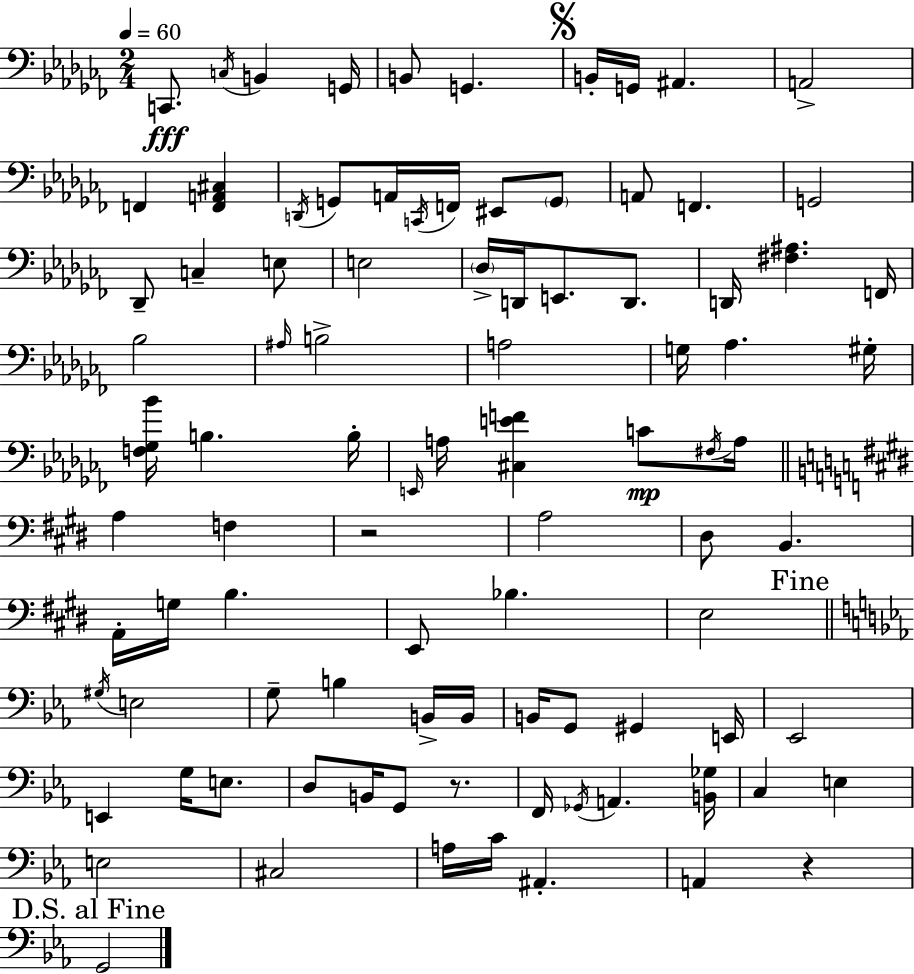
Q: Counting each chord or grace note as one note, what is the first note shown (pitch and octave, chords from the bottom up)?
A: C2